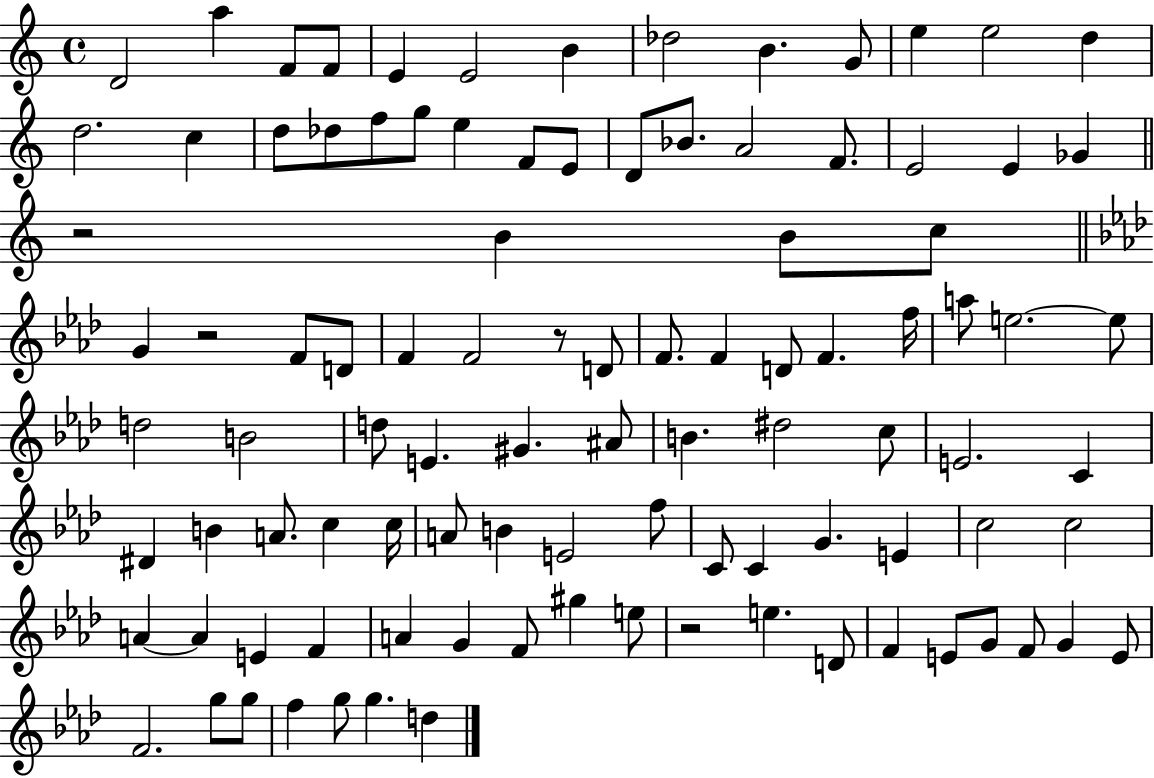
{
  \clef treble
  \time 4/4
  \defaultTimeSignature
  \key c \major
  d'2 a''4 f'8 f'8 | e'4 e'2 b'4 | des''2 b'4. g'8 | e''4 e''2 d''4 | \break d''2. c''4 | d''8 des''8 f''8 g''8 e''4 f'8 e'8 | d'8 bes'8. a'2 f'8. | e'2 e'4 ges'4 | \break \bar "||" \break \key c \major r2 b'4 b'8 c''8 | \bar "||" \break \key aes \major g'4 r2 f'8 d'8 | f'4 f'2 r8 d'8 | f'8. f'4 d'8 f'4. f''16 | a''8 e''2.~ e''8 | \break d''2 b'2 | d''8 e'4. gis'4. ais'8 | b'4. dis''2 c''8 | e'2. c'4 | \break dis'4 b'4 a'8. c''4 c''16 | a'8 b'4 e'2 f''8 | c'8 c'4 g'4. e'4 | c''2 c''2 | \break a'4~ a'4 e'4 f'4 | a'4 g'4 f'8 gis''4 e''8 | r2 e''4. d'8 | f'4 e'8 g'8 f'8 g'4 e'8 | \break f'2. g''8 g''8 | f''4 g''8 g''4. d''4 | \bar "|."
}